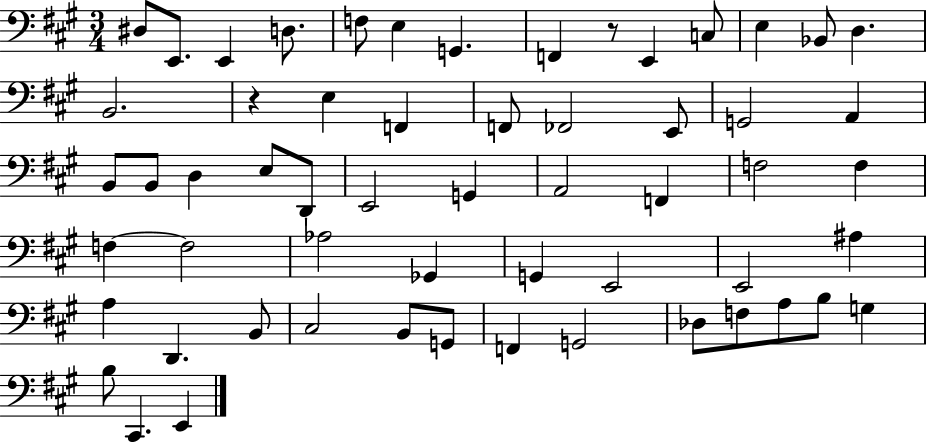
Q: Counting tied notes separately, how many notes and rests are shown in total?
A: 58